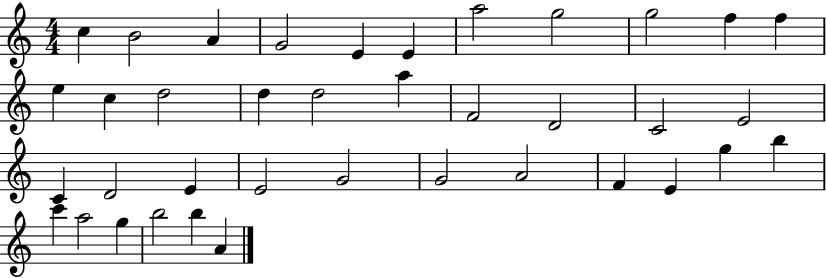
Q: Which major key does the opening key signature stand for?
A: C major